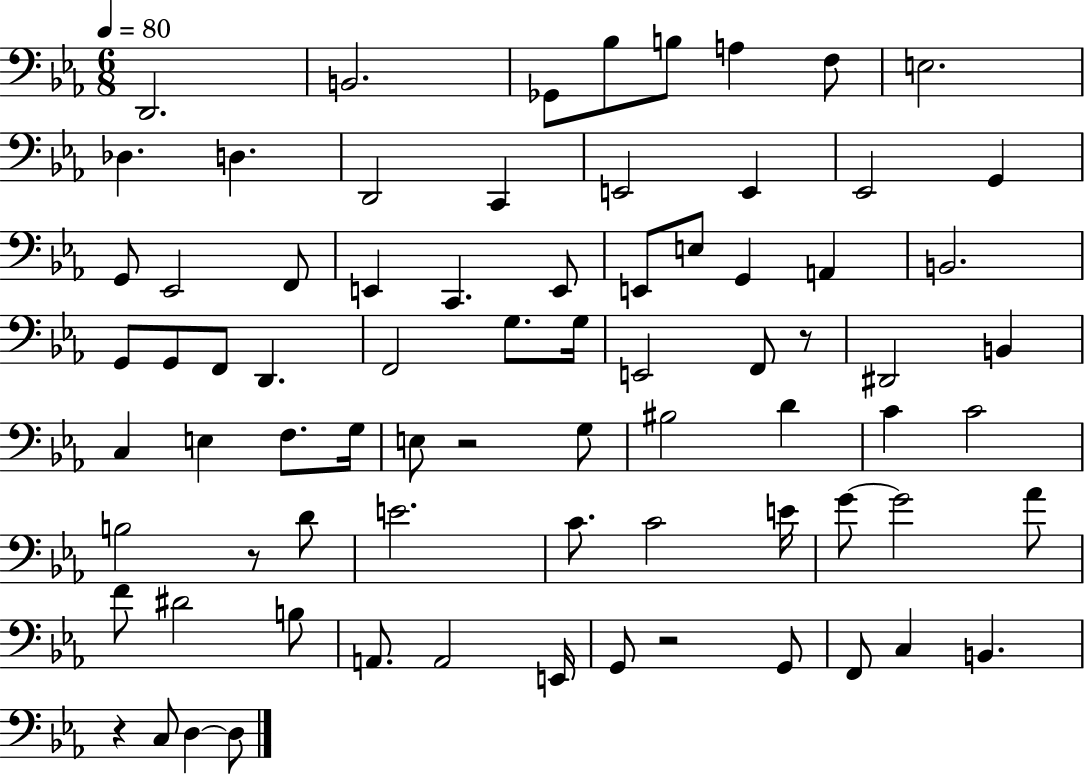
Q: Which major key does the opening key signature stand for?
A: Eb major